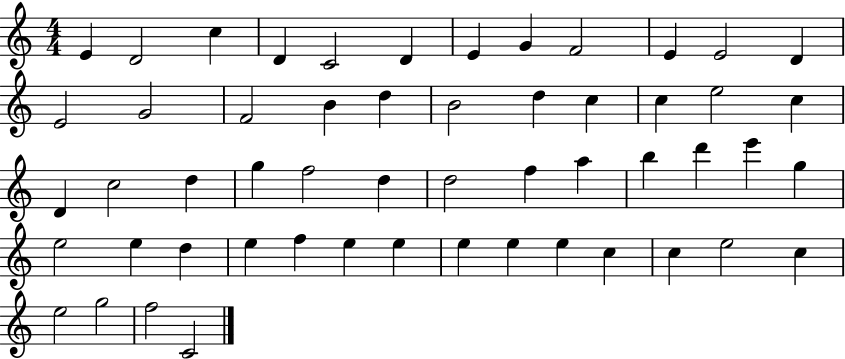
E4/q D4/h C5/q D4/q C4/h D4/q E4/q G4/q F4/h E4/q E4/h D4/q E4/h G4/h F4/h B4/q D5/q B4/h D5/q C5/q C5/q E5/h C5/q D4/q C5/h D5/q G5/q F5/h D5/q D5/h F5/q A5/q B5/q D6/q E6/q G5/q E5/h E5/q D5/q E5/q F5/q E5/q E5/q E5/q E5/q E5/q C5/q C5/q E5/h C5/q E5/h G5/h F5/h C4/h